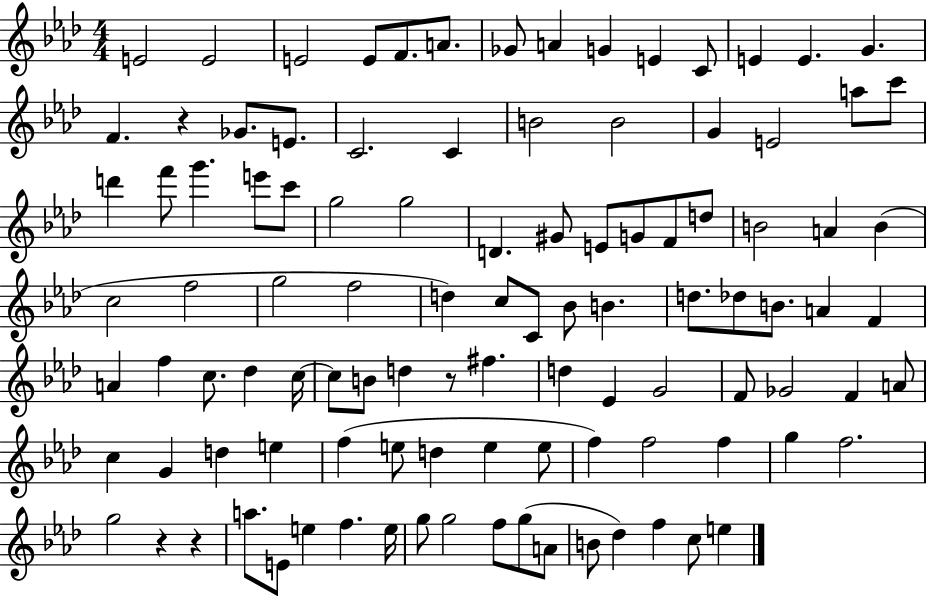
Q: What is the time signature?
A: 4/4